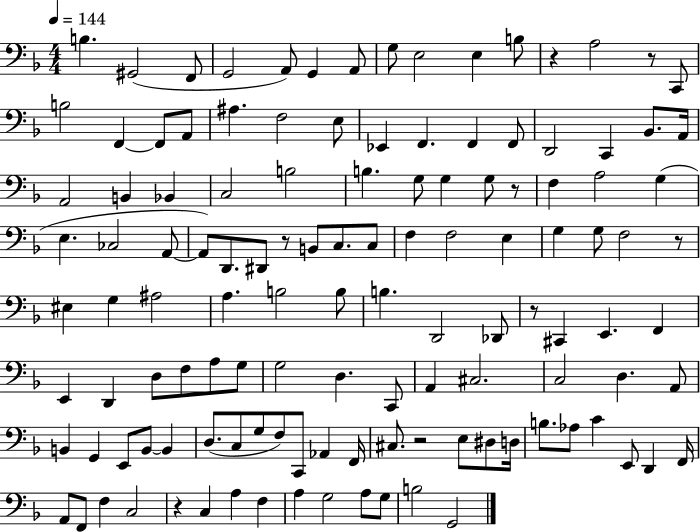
X:1
T:
M:4/4
L:1/8
Q:1/4=144
K:F clef=bass
=B,3 (^G,,4 F,, | G,,4 A,,) G,,2 A,, | G, E,4 E,2 =B, | z2 A,4 z C,, |
=B,4 F,,2- F,, A,, | ^A,3 F,4 E, | _E,,2 F,,3 F,,2 F,, | D,,4 C,,2 B,,3/2 A,,/2 |
A,,4 =B,,2 _B,,2 | C,4 =B,4 | =B,3 G, G,2 G, z | F,2 A,4 (G,2 |
E,3 _C,4 A,,- | A,,) D,,3/2 ^D,, z =B,, C,3/2 C, | F,2 F,4 E,2 | G,2 G, F,4 z |
^E,2 G,2 ^A,4 | A,3 =B,4 =B, | =B,3 D,,4 _D,, | z ^C,,2 E,,3 F,,2 |
E,,2 D,,2 D, F, A, G, | G,4 D,3 C,, | A,,2 ^C,6 | C,4 D,3 A,, |
=B,,2 G,,2 E,, =B,,- =B,,2 | (D,3/2 C, G, F,) C,, _A,,2 F,,/2 | ^C,3/2 z4 E, ^D, =D,/2 | =B,3/2 _A, C2 E,, D,,2 F,,/2 |
A,, F,, F,2 C,4 | z2 C,2 A,2 F,2 | A,2 G,4 A, G, | =B,4 G,,4 |]